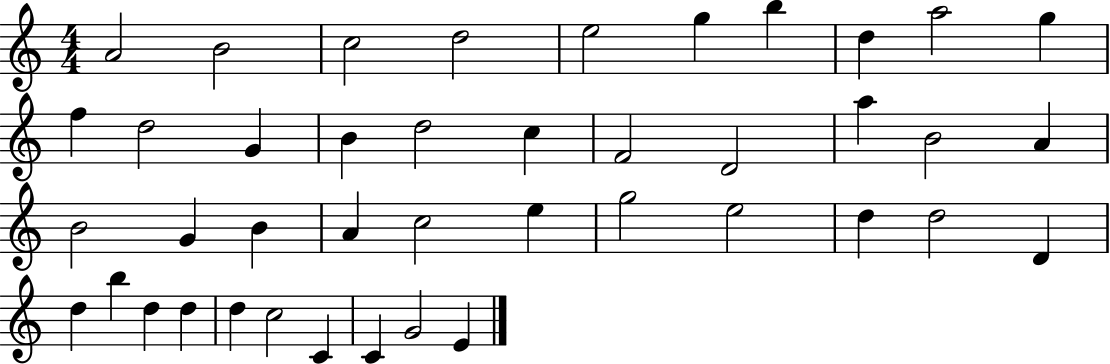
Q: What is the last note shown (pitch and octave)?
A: E4